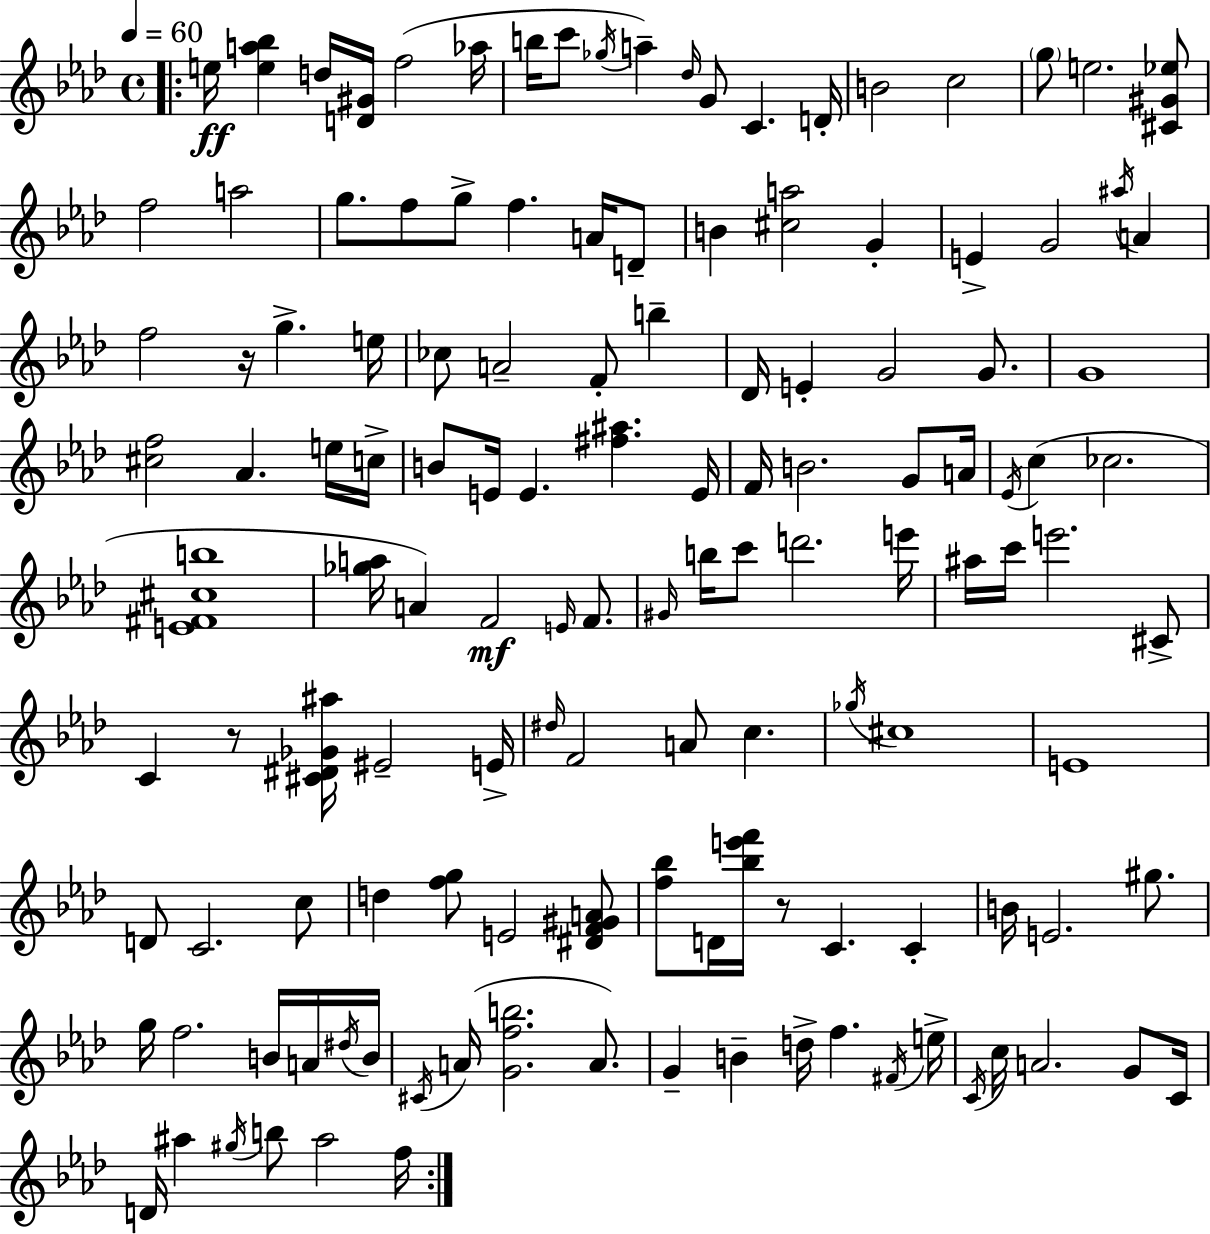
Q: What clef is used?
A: treble